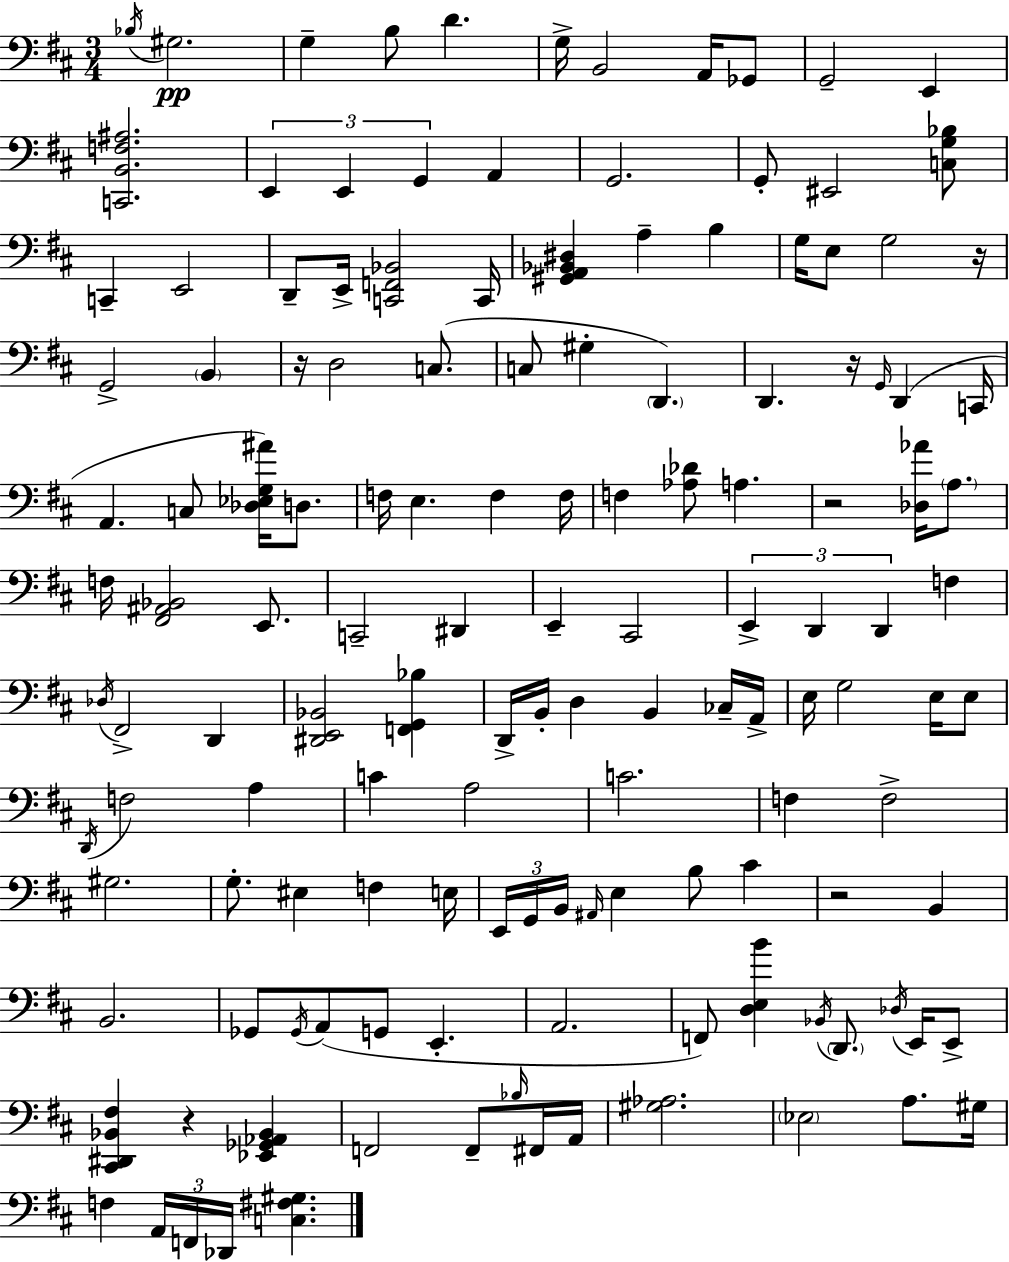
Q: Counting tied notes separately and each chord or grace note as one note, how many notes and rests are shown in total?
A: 139